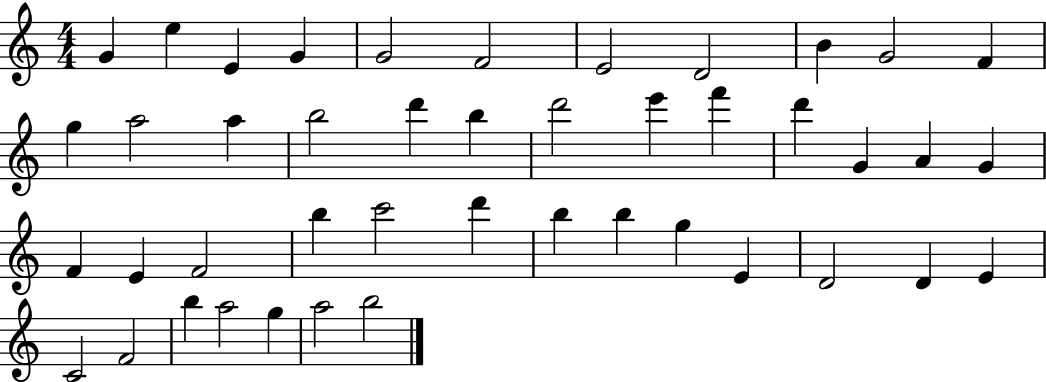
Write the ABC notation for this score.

X:1
T:
M:4/4
L:1/8
K:C
G2 e2 E2 G2 | G4 F4 | E4 D4 | B2 G4 F2 |
g2 a4 a2 | b4 d'2 b2 | d'4 e'2 f'2 | d'2 G2 A2 G2 |
F2 E2 F4 | b2 c'4 d'2 | b2 b2 g2 E2 | D4 D2 E2 |
C4 F4 | b2 a4 g2 | a4 b4 |]